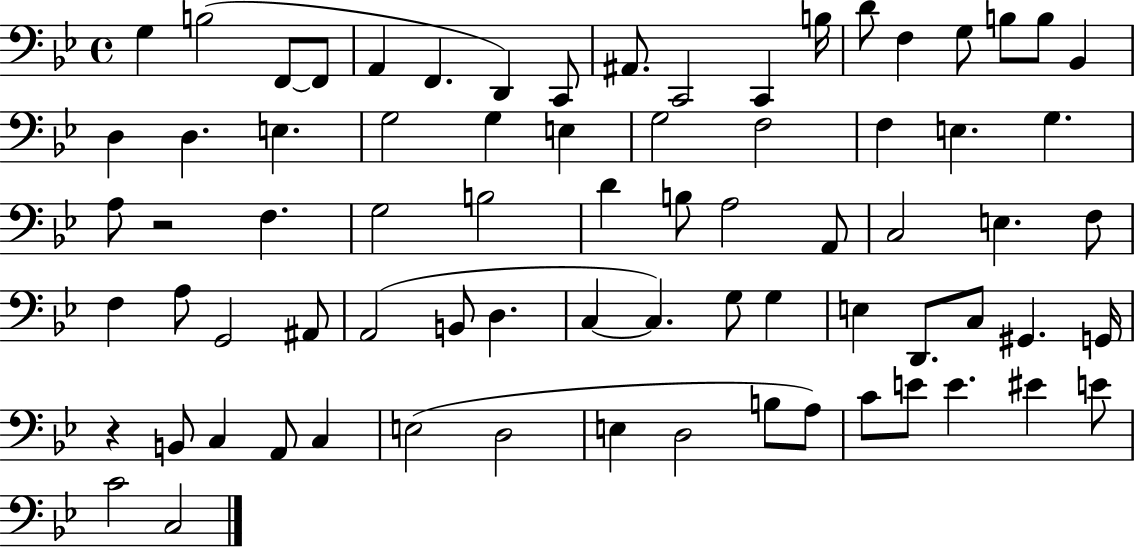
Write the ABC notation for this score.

X:1
T:
M:C
L:1/8
K:Bb clef=bass
G,2 (=B,4 F,,- F,, | A,,2 F,,3 D,,2) C,, | ^A,,3/2 C,,4 C,,2 =B,/2 | D F,2 G, =B, =B, _B,,2 |
D,2 D,3 =E,3 | G,4 G,2 =E,2 | G,4 F,4 | F,2 =E,3 G,3 |
A, z4 F,3 | G,4 =B,4 | D2 =B, A,4 A,, | C,4 =E,3 F, |
F,2 A, G,,4 ^A,, | (A,,4 =B,, D,3 | C,2- C,3) G, G,2 | =E,2 D,,3/2 C, ^G,,3 =G,,/2 |
z2 =B,, C,2 A,, C,2 | (=E,4 D,4 | =E,2 D,4 =B, A,) | C =E =E3 ^E2 =E |
C4 C,4 |]